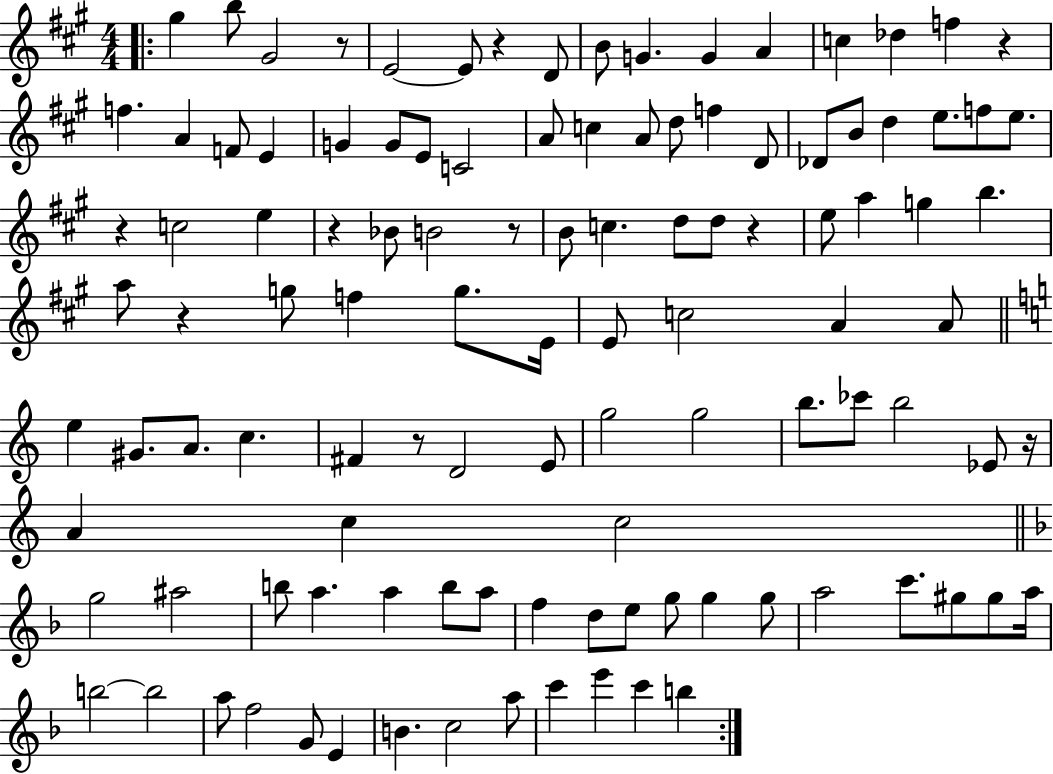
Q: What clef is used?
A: treble